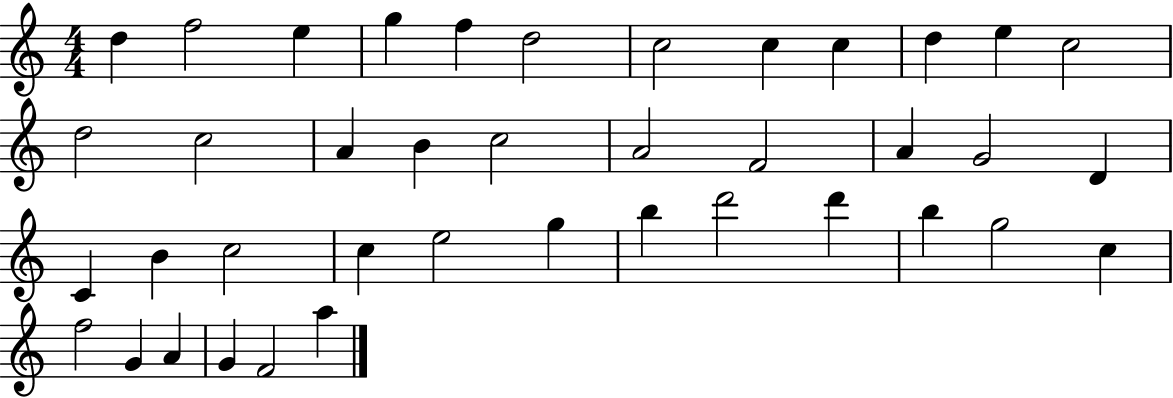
D5/q F5/h E5/q G5/q F5/q D5/h C5/h C5/q C5/q D5/q E5/q C5/h D5/h C5/h A4/q B4/q C5/h A4/h F4/h A4/q G4/h D4/q C4/q B4/q C5/h C5/q E5/h G5/q B5/q D6/h D6/q B5/q G5/h C5/q F5/h G4/q A4/q G4/q F4/h A5/q